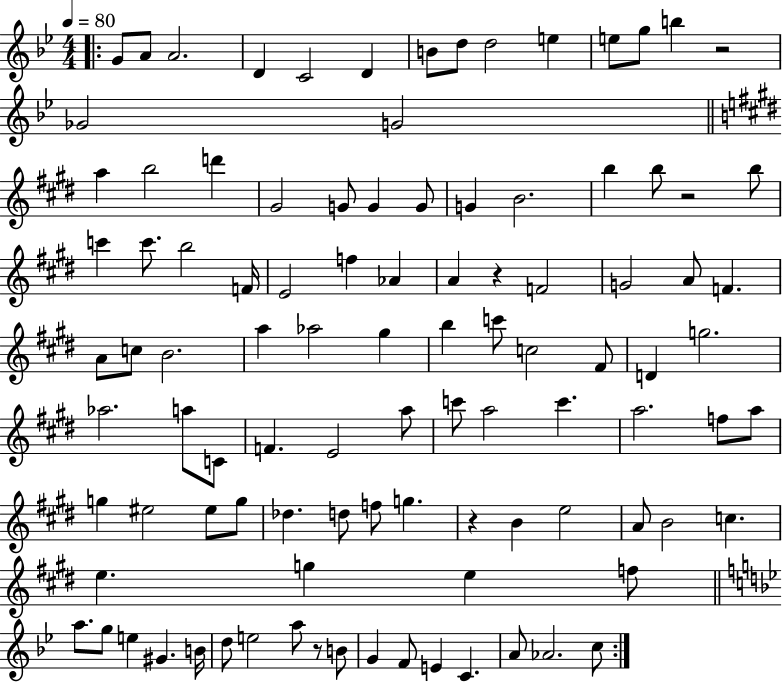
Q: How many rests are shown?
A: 5